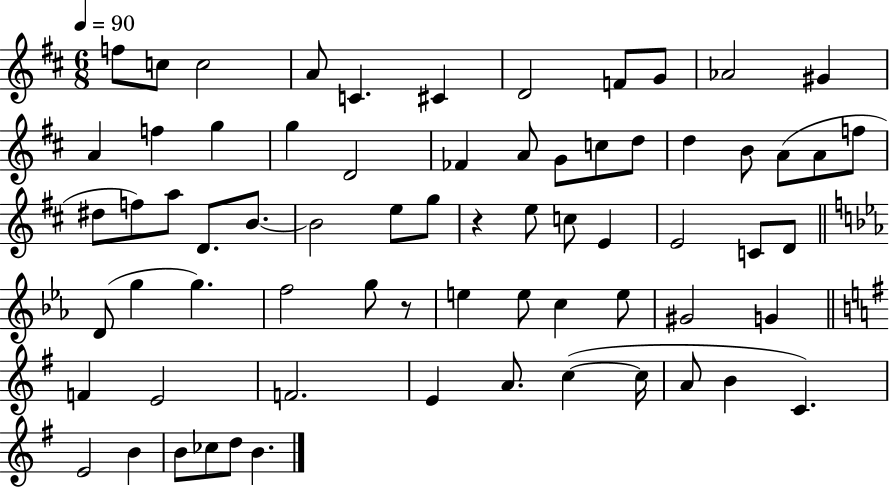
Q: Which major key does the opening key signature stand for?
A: D major